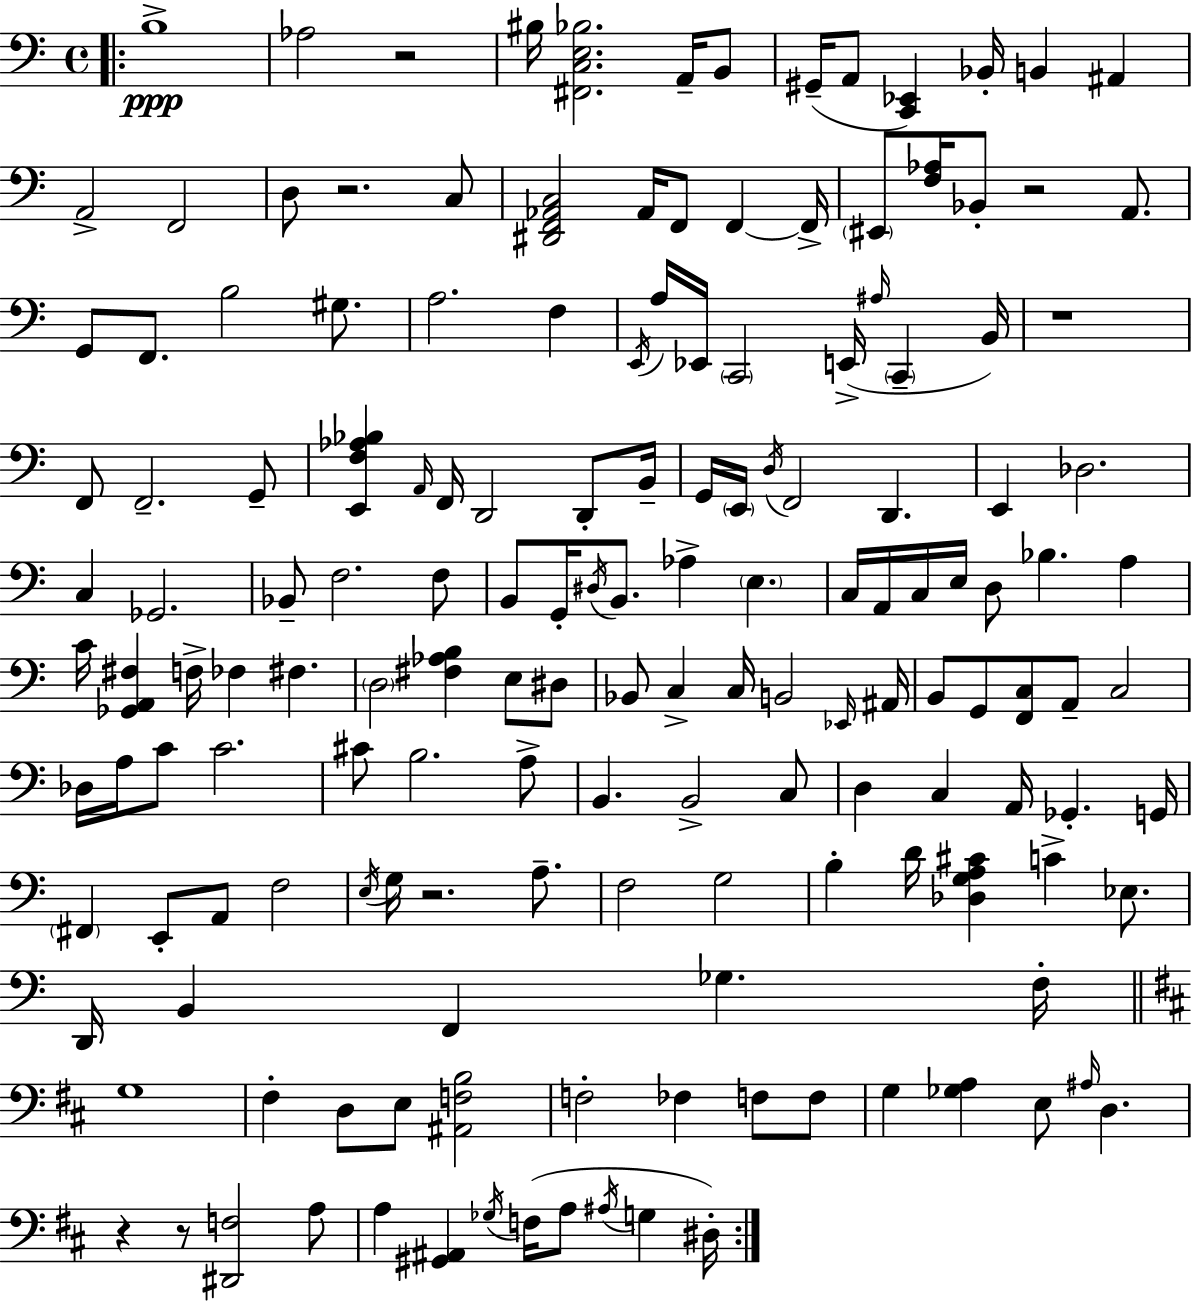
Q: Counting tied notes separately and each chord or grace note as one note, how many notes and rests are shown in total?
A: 158